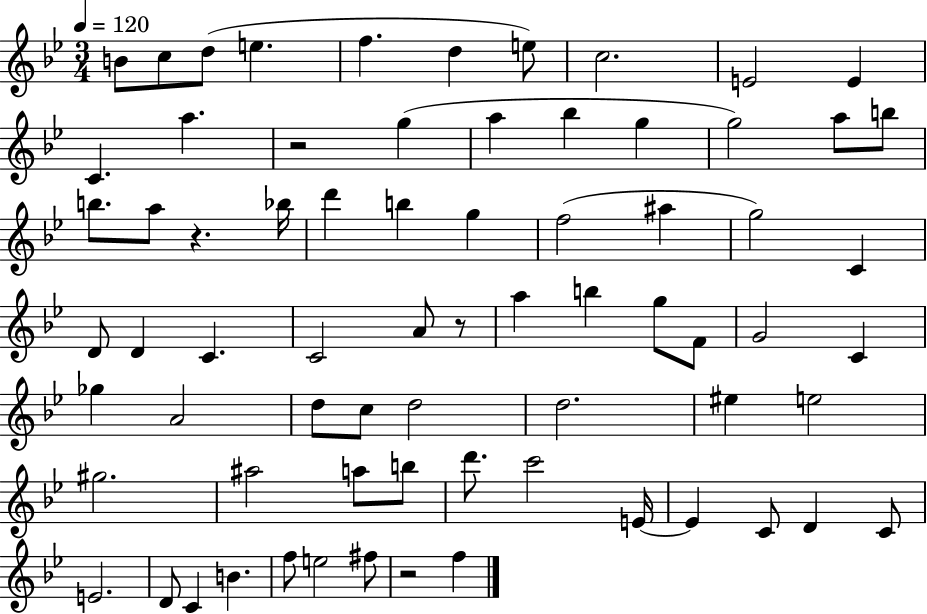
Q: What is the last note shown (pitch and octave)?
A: F5